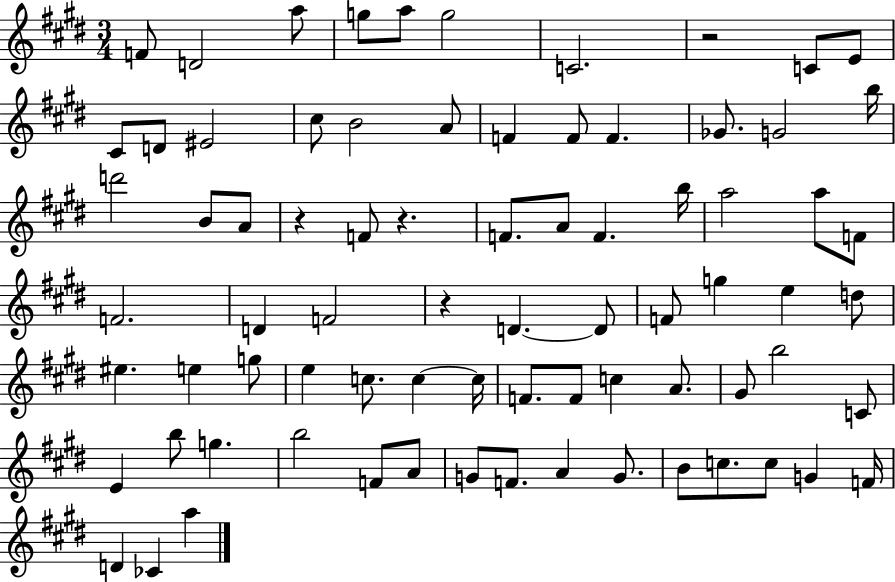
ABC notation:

X:1
T:
M:3/4
L:1/8
K:E
=F =D4 a | =g a =g4 | =C6 | z4 =C E |
C =D ^E4 | c B4 A | =F2 =F =F3 | _G3/2 =G4 b/2 |
=d'4 B A | z2 =F z3 | =F3/2 A =F3 b/2 | a4 a =F |
=F6 | =D2 =F4 | z2 =D3- =D | =F =g2 e2 =d |
^e3 =e2 =g | e2 =c3/2 =c2- =c/2 | =F3/2 =F =c2 A3/2 | G b4 =C |
E2 b =g3 | b4 =F A | =G =F3/2 A2 =G3/2 | B =c3/2 =c =G2 =F/2 |
=D2 _C2 a2 |]